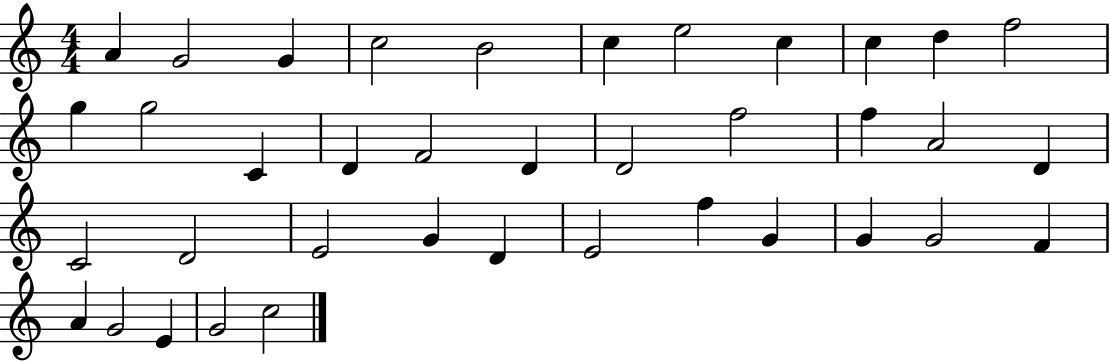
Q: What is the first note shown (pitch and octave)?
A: A4